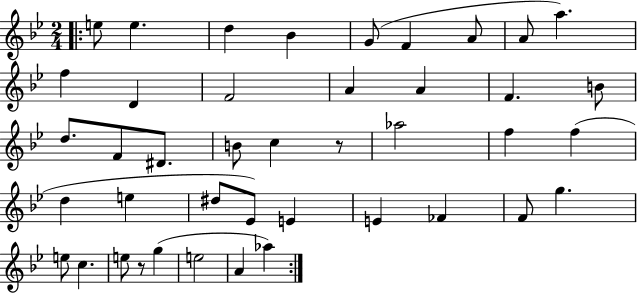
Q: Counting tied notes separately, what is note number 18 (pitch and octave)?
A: F4